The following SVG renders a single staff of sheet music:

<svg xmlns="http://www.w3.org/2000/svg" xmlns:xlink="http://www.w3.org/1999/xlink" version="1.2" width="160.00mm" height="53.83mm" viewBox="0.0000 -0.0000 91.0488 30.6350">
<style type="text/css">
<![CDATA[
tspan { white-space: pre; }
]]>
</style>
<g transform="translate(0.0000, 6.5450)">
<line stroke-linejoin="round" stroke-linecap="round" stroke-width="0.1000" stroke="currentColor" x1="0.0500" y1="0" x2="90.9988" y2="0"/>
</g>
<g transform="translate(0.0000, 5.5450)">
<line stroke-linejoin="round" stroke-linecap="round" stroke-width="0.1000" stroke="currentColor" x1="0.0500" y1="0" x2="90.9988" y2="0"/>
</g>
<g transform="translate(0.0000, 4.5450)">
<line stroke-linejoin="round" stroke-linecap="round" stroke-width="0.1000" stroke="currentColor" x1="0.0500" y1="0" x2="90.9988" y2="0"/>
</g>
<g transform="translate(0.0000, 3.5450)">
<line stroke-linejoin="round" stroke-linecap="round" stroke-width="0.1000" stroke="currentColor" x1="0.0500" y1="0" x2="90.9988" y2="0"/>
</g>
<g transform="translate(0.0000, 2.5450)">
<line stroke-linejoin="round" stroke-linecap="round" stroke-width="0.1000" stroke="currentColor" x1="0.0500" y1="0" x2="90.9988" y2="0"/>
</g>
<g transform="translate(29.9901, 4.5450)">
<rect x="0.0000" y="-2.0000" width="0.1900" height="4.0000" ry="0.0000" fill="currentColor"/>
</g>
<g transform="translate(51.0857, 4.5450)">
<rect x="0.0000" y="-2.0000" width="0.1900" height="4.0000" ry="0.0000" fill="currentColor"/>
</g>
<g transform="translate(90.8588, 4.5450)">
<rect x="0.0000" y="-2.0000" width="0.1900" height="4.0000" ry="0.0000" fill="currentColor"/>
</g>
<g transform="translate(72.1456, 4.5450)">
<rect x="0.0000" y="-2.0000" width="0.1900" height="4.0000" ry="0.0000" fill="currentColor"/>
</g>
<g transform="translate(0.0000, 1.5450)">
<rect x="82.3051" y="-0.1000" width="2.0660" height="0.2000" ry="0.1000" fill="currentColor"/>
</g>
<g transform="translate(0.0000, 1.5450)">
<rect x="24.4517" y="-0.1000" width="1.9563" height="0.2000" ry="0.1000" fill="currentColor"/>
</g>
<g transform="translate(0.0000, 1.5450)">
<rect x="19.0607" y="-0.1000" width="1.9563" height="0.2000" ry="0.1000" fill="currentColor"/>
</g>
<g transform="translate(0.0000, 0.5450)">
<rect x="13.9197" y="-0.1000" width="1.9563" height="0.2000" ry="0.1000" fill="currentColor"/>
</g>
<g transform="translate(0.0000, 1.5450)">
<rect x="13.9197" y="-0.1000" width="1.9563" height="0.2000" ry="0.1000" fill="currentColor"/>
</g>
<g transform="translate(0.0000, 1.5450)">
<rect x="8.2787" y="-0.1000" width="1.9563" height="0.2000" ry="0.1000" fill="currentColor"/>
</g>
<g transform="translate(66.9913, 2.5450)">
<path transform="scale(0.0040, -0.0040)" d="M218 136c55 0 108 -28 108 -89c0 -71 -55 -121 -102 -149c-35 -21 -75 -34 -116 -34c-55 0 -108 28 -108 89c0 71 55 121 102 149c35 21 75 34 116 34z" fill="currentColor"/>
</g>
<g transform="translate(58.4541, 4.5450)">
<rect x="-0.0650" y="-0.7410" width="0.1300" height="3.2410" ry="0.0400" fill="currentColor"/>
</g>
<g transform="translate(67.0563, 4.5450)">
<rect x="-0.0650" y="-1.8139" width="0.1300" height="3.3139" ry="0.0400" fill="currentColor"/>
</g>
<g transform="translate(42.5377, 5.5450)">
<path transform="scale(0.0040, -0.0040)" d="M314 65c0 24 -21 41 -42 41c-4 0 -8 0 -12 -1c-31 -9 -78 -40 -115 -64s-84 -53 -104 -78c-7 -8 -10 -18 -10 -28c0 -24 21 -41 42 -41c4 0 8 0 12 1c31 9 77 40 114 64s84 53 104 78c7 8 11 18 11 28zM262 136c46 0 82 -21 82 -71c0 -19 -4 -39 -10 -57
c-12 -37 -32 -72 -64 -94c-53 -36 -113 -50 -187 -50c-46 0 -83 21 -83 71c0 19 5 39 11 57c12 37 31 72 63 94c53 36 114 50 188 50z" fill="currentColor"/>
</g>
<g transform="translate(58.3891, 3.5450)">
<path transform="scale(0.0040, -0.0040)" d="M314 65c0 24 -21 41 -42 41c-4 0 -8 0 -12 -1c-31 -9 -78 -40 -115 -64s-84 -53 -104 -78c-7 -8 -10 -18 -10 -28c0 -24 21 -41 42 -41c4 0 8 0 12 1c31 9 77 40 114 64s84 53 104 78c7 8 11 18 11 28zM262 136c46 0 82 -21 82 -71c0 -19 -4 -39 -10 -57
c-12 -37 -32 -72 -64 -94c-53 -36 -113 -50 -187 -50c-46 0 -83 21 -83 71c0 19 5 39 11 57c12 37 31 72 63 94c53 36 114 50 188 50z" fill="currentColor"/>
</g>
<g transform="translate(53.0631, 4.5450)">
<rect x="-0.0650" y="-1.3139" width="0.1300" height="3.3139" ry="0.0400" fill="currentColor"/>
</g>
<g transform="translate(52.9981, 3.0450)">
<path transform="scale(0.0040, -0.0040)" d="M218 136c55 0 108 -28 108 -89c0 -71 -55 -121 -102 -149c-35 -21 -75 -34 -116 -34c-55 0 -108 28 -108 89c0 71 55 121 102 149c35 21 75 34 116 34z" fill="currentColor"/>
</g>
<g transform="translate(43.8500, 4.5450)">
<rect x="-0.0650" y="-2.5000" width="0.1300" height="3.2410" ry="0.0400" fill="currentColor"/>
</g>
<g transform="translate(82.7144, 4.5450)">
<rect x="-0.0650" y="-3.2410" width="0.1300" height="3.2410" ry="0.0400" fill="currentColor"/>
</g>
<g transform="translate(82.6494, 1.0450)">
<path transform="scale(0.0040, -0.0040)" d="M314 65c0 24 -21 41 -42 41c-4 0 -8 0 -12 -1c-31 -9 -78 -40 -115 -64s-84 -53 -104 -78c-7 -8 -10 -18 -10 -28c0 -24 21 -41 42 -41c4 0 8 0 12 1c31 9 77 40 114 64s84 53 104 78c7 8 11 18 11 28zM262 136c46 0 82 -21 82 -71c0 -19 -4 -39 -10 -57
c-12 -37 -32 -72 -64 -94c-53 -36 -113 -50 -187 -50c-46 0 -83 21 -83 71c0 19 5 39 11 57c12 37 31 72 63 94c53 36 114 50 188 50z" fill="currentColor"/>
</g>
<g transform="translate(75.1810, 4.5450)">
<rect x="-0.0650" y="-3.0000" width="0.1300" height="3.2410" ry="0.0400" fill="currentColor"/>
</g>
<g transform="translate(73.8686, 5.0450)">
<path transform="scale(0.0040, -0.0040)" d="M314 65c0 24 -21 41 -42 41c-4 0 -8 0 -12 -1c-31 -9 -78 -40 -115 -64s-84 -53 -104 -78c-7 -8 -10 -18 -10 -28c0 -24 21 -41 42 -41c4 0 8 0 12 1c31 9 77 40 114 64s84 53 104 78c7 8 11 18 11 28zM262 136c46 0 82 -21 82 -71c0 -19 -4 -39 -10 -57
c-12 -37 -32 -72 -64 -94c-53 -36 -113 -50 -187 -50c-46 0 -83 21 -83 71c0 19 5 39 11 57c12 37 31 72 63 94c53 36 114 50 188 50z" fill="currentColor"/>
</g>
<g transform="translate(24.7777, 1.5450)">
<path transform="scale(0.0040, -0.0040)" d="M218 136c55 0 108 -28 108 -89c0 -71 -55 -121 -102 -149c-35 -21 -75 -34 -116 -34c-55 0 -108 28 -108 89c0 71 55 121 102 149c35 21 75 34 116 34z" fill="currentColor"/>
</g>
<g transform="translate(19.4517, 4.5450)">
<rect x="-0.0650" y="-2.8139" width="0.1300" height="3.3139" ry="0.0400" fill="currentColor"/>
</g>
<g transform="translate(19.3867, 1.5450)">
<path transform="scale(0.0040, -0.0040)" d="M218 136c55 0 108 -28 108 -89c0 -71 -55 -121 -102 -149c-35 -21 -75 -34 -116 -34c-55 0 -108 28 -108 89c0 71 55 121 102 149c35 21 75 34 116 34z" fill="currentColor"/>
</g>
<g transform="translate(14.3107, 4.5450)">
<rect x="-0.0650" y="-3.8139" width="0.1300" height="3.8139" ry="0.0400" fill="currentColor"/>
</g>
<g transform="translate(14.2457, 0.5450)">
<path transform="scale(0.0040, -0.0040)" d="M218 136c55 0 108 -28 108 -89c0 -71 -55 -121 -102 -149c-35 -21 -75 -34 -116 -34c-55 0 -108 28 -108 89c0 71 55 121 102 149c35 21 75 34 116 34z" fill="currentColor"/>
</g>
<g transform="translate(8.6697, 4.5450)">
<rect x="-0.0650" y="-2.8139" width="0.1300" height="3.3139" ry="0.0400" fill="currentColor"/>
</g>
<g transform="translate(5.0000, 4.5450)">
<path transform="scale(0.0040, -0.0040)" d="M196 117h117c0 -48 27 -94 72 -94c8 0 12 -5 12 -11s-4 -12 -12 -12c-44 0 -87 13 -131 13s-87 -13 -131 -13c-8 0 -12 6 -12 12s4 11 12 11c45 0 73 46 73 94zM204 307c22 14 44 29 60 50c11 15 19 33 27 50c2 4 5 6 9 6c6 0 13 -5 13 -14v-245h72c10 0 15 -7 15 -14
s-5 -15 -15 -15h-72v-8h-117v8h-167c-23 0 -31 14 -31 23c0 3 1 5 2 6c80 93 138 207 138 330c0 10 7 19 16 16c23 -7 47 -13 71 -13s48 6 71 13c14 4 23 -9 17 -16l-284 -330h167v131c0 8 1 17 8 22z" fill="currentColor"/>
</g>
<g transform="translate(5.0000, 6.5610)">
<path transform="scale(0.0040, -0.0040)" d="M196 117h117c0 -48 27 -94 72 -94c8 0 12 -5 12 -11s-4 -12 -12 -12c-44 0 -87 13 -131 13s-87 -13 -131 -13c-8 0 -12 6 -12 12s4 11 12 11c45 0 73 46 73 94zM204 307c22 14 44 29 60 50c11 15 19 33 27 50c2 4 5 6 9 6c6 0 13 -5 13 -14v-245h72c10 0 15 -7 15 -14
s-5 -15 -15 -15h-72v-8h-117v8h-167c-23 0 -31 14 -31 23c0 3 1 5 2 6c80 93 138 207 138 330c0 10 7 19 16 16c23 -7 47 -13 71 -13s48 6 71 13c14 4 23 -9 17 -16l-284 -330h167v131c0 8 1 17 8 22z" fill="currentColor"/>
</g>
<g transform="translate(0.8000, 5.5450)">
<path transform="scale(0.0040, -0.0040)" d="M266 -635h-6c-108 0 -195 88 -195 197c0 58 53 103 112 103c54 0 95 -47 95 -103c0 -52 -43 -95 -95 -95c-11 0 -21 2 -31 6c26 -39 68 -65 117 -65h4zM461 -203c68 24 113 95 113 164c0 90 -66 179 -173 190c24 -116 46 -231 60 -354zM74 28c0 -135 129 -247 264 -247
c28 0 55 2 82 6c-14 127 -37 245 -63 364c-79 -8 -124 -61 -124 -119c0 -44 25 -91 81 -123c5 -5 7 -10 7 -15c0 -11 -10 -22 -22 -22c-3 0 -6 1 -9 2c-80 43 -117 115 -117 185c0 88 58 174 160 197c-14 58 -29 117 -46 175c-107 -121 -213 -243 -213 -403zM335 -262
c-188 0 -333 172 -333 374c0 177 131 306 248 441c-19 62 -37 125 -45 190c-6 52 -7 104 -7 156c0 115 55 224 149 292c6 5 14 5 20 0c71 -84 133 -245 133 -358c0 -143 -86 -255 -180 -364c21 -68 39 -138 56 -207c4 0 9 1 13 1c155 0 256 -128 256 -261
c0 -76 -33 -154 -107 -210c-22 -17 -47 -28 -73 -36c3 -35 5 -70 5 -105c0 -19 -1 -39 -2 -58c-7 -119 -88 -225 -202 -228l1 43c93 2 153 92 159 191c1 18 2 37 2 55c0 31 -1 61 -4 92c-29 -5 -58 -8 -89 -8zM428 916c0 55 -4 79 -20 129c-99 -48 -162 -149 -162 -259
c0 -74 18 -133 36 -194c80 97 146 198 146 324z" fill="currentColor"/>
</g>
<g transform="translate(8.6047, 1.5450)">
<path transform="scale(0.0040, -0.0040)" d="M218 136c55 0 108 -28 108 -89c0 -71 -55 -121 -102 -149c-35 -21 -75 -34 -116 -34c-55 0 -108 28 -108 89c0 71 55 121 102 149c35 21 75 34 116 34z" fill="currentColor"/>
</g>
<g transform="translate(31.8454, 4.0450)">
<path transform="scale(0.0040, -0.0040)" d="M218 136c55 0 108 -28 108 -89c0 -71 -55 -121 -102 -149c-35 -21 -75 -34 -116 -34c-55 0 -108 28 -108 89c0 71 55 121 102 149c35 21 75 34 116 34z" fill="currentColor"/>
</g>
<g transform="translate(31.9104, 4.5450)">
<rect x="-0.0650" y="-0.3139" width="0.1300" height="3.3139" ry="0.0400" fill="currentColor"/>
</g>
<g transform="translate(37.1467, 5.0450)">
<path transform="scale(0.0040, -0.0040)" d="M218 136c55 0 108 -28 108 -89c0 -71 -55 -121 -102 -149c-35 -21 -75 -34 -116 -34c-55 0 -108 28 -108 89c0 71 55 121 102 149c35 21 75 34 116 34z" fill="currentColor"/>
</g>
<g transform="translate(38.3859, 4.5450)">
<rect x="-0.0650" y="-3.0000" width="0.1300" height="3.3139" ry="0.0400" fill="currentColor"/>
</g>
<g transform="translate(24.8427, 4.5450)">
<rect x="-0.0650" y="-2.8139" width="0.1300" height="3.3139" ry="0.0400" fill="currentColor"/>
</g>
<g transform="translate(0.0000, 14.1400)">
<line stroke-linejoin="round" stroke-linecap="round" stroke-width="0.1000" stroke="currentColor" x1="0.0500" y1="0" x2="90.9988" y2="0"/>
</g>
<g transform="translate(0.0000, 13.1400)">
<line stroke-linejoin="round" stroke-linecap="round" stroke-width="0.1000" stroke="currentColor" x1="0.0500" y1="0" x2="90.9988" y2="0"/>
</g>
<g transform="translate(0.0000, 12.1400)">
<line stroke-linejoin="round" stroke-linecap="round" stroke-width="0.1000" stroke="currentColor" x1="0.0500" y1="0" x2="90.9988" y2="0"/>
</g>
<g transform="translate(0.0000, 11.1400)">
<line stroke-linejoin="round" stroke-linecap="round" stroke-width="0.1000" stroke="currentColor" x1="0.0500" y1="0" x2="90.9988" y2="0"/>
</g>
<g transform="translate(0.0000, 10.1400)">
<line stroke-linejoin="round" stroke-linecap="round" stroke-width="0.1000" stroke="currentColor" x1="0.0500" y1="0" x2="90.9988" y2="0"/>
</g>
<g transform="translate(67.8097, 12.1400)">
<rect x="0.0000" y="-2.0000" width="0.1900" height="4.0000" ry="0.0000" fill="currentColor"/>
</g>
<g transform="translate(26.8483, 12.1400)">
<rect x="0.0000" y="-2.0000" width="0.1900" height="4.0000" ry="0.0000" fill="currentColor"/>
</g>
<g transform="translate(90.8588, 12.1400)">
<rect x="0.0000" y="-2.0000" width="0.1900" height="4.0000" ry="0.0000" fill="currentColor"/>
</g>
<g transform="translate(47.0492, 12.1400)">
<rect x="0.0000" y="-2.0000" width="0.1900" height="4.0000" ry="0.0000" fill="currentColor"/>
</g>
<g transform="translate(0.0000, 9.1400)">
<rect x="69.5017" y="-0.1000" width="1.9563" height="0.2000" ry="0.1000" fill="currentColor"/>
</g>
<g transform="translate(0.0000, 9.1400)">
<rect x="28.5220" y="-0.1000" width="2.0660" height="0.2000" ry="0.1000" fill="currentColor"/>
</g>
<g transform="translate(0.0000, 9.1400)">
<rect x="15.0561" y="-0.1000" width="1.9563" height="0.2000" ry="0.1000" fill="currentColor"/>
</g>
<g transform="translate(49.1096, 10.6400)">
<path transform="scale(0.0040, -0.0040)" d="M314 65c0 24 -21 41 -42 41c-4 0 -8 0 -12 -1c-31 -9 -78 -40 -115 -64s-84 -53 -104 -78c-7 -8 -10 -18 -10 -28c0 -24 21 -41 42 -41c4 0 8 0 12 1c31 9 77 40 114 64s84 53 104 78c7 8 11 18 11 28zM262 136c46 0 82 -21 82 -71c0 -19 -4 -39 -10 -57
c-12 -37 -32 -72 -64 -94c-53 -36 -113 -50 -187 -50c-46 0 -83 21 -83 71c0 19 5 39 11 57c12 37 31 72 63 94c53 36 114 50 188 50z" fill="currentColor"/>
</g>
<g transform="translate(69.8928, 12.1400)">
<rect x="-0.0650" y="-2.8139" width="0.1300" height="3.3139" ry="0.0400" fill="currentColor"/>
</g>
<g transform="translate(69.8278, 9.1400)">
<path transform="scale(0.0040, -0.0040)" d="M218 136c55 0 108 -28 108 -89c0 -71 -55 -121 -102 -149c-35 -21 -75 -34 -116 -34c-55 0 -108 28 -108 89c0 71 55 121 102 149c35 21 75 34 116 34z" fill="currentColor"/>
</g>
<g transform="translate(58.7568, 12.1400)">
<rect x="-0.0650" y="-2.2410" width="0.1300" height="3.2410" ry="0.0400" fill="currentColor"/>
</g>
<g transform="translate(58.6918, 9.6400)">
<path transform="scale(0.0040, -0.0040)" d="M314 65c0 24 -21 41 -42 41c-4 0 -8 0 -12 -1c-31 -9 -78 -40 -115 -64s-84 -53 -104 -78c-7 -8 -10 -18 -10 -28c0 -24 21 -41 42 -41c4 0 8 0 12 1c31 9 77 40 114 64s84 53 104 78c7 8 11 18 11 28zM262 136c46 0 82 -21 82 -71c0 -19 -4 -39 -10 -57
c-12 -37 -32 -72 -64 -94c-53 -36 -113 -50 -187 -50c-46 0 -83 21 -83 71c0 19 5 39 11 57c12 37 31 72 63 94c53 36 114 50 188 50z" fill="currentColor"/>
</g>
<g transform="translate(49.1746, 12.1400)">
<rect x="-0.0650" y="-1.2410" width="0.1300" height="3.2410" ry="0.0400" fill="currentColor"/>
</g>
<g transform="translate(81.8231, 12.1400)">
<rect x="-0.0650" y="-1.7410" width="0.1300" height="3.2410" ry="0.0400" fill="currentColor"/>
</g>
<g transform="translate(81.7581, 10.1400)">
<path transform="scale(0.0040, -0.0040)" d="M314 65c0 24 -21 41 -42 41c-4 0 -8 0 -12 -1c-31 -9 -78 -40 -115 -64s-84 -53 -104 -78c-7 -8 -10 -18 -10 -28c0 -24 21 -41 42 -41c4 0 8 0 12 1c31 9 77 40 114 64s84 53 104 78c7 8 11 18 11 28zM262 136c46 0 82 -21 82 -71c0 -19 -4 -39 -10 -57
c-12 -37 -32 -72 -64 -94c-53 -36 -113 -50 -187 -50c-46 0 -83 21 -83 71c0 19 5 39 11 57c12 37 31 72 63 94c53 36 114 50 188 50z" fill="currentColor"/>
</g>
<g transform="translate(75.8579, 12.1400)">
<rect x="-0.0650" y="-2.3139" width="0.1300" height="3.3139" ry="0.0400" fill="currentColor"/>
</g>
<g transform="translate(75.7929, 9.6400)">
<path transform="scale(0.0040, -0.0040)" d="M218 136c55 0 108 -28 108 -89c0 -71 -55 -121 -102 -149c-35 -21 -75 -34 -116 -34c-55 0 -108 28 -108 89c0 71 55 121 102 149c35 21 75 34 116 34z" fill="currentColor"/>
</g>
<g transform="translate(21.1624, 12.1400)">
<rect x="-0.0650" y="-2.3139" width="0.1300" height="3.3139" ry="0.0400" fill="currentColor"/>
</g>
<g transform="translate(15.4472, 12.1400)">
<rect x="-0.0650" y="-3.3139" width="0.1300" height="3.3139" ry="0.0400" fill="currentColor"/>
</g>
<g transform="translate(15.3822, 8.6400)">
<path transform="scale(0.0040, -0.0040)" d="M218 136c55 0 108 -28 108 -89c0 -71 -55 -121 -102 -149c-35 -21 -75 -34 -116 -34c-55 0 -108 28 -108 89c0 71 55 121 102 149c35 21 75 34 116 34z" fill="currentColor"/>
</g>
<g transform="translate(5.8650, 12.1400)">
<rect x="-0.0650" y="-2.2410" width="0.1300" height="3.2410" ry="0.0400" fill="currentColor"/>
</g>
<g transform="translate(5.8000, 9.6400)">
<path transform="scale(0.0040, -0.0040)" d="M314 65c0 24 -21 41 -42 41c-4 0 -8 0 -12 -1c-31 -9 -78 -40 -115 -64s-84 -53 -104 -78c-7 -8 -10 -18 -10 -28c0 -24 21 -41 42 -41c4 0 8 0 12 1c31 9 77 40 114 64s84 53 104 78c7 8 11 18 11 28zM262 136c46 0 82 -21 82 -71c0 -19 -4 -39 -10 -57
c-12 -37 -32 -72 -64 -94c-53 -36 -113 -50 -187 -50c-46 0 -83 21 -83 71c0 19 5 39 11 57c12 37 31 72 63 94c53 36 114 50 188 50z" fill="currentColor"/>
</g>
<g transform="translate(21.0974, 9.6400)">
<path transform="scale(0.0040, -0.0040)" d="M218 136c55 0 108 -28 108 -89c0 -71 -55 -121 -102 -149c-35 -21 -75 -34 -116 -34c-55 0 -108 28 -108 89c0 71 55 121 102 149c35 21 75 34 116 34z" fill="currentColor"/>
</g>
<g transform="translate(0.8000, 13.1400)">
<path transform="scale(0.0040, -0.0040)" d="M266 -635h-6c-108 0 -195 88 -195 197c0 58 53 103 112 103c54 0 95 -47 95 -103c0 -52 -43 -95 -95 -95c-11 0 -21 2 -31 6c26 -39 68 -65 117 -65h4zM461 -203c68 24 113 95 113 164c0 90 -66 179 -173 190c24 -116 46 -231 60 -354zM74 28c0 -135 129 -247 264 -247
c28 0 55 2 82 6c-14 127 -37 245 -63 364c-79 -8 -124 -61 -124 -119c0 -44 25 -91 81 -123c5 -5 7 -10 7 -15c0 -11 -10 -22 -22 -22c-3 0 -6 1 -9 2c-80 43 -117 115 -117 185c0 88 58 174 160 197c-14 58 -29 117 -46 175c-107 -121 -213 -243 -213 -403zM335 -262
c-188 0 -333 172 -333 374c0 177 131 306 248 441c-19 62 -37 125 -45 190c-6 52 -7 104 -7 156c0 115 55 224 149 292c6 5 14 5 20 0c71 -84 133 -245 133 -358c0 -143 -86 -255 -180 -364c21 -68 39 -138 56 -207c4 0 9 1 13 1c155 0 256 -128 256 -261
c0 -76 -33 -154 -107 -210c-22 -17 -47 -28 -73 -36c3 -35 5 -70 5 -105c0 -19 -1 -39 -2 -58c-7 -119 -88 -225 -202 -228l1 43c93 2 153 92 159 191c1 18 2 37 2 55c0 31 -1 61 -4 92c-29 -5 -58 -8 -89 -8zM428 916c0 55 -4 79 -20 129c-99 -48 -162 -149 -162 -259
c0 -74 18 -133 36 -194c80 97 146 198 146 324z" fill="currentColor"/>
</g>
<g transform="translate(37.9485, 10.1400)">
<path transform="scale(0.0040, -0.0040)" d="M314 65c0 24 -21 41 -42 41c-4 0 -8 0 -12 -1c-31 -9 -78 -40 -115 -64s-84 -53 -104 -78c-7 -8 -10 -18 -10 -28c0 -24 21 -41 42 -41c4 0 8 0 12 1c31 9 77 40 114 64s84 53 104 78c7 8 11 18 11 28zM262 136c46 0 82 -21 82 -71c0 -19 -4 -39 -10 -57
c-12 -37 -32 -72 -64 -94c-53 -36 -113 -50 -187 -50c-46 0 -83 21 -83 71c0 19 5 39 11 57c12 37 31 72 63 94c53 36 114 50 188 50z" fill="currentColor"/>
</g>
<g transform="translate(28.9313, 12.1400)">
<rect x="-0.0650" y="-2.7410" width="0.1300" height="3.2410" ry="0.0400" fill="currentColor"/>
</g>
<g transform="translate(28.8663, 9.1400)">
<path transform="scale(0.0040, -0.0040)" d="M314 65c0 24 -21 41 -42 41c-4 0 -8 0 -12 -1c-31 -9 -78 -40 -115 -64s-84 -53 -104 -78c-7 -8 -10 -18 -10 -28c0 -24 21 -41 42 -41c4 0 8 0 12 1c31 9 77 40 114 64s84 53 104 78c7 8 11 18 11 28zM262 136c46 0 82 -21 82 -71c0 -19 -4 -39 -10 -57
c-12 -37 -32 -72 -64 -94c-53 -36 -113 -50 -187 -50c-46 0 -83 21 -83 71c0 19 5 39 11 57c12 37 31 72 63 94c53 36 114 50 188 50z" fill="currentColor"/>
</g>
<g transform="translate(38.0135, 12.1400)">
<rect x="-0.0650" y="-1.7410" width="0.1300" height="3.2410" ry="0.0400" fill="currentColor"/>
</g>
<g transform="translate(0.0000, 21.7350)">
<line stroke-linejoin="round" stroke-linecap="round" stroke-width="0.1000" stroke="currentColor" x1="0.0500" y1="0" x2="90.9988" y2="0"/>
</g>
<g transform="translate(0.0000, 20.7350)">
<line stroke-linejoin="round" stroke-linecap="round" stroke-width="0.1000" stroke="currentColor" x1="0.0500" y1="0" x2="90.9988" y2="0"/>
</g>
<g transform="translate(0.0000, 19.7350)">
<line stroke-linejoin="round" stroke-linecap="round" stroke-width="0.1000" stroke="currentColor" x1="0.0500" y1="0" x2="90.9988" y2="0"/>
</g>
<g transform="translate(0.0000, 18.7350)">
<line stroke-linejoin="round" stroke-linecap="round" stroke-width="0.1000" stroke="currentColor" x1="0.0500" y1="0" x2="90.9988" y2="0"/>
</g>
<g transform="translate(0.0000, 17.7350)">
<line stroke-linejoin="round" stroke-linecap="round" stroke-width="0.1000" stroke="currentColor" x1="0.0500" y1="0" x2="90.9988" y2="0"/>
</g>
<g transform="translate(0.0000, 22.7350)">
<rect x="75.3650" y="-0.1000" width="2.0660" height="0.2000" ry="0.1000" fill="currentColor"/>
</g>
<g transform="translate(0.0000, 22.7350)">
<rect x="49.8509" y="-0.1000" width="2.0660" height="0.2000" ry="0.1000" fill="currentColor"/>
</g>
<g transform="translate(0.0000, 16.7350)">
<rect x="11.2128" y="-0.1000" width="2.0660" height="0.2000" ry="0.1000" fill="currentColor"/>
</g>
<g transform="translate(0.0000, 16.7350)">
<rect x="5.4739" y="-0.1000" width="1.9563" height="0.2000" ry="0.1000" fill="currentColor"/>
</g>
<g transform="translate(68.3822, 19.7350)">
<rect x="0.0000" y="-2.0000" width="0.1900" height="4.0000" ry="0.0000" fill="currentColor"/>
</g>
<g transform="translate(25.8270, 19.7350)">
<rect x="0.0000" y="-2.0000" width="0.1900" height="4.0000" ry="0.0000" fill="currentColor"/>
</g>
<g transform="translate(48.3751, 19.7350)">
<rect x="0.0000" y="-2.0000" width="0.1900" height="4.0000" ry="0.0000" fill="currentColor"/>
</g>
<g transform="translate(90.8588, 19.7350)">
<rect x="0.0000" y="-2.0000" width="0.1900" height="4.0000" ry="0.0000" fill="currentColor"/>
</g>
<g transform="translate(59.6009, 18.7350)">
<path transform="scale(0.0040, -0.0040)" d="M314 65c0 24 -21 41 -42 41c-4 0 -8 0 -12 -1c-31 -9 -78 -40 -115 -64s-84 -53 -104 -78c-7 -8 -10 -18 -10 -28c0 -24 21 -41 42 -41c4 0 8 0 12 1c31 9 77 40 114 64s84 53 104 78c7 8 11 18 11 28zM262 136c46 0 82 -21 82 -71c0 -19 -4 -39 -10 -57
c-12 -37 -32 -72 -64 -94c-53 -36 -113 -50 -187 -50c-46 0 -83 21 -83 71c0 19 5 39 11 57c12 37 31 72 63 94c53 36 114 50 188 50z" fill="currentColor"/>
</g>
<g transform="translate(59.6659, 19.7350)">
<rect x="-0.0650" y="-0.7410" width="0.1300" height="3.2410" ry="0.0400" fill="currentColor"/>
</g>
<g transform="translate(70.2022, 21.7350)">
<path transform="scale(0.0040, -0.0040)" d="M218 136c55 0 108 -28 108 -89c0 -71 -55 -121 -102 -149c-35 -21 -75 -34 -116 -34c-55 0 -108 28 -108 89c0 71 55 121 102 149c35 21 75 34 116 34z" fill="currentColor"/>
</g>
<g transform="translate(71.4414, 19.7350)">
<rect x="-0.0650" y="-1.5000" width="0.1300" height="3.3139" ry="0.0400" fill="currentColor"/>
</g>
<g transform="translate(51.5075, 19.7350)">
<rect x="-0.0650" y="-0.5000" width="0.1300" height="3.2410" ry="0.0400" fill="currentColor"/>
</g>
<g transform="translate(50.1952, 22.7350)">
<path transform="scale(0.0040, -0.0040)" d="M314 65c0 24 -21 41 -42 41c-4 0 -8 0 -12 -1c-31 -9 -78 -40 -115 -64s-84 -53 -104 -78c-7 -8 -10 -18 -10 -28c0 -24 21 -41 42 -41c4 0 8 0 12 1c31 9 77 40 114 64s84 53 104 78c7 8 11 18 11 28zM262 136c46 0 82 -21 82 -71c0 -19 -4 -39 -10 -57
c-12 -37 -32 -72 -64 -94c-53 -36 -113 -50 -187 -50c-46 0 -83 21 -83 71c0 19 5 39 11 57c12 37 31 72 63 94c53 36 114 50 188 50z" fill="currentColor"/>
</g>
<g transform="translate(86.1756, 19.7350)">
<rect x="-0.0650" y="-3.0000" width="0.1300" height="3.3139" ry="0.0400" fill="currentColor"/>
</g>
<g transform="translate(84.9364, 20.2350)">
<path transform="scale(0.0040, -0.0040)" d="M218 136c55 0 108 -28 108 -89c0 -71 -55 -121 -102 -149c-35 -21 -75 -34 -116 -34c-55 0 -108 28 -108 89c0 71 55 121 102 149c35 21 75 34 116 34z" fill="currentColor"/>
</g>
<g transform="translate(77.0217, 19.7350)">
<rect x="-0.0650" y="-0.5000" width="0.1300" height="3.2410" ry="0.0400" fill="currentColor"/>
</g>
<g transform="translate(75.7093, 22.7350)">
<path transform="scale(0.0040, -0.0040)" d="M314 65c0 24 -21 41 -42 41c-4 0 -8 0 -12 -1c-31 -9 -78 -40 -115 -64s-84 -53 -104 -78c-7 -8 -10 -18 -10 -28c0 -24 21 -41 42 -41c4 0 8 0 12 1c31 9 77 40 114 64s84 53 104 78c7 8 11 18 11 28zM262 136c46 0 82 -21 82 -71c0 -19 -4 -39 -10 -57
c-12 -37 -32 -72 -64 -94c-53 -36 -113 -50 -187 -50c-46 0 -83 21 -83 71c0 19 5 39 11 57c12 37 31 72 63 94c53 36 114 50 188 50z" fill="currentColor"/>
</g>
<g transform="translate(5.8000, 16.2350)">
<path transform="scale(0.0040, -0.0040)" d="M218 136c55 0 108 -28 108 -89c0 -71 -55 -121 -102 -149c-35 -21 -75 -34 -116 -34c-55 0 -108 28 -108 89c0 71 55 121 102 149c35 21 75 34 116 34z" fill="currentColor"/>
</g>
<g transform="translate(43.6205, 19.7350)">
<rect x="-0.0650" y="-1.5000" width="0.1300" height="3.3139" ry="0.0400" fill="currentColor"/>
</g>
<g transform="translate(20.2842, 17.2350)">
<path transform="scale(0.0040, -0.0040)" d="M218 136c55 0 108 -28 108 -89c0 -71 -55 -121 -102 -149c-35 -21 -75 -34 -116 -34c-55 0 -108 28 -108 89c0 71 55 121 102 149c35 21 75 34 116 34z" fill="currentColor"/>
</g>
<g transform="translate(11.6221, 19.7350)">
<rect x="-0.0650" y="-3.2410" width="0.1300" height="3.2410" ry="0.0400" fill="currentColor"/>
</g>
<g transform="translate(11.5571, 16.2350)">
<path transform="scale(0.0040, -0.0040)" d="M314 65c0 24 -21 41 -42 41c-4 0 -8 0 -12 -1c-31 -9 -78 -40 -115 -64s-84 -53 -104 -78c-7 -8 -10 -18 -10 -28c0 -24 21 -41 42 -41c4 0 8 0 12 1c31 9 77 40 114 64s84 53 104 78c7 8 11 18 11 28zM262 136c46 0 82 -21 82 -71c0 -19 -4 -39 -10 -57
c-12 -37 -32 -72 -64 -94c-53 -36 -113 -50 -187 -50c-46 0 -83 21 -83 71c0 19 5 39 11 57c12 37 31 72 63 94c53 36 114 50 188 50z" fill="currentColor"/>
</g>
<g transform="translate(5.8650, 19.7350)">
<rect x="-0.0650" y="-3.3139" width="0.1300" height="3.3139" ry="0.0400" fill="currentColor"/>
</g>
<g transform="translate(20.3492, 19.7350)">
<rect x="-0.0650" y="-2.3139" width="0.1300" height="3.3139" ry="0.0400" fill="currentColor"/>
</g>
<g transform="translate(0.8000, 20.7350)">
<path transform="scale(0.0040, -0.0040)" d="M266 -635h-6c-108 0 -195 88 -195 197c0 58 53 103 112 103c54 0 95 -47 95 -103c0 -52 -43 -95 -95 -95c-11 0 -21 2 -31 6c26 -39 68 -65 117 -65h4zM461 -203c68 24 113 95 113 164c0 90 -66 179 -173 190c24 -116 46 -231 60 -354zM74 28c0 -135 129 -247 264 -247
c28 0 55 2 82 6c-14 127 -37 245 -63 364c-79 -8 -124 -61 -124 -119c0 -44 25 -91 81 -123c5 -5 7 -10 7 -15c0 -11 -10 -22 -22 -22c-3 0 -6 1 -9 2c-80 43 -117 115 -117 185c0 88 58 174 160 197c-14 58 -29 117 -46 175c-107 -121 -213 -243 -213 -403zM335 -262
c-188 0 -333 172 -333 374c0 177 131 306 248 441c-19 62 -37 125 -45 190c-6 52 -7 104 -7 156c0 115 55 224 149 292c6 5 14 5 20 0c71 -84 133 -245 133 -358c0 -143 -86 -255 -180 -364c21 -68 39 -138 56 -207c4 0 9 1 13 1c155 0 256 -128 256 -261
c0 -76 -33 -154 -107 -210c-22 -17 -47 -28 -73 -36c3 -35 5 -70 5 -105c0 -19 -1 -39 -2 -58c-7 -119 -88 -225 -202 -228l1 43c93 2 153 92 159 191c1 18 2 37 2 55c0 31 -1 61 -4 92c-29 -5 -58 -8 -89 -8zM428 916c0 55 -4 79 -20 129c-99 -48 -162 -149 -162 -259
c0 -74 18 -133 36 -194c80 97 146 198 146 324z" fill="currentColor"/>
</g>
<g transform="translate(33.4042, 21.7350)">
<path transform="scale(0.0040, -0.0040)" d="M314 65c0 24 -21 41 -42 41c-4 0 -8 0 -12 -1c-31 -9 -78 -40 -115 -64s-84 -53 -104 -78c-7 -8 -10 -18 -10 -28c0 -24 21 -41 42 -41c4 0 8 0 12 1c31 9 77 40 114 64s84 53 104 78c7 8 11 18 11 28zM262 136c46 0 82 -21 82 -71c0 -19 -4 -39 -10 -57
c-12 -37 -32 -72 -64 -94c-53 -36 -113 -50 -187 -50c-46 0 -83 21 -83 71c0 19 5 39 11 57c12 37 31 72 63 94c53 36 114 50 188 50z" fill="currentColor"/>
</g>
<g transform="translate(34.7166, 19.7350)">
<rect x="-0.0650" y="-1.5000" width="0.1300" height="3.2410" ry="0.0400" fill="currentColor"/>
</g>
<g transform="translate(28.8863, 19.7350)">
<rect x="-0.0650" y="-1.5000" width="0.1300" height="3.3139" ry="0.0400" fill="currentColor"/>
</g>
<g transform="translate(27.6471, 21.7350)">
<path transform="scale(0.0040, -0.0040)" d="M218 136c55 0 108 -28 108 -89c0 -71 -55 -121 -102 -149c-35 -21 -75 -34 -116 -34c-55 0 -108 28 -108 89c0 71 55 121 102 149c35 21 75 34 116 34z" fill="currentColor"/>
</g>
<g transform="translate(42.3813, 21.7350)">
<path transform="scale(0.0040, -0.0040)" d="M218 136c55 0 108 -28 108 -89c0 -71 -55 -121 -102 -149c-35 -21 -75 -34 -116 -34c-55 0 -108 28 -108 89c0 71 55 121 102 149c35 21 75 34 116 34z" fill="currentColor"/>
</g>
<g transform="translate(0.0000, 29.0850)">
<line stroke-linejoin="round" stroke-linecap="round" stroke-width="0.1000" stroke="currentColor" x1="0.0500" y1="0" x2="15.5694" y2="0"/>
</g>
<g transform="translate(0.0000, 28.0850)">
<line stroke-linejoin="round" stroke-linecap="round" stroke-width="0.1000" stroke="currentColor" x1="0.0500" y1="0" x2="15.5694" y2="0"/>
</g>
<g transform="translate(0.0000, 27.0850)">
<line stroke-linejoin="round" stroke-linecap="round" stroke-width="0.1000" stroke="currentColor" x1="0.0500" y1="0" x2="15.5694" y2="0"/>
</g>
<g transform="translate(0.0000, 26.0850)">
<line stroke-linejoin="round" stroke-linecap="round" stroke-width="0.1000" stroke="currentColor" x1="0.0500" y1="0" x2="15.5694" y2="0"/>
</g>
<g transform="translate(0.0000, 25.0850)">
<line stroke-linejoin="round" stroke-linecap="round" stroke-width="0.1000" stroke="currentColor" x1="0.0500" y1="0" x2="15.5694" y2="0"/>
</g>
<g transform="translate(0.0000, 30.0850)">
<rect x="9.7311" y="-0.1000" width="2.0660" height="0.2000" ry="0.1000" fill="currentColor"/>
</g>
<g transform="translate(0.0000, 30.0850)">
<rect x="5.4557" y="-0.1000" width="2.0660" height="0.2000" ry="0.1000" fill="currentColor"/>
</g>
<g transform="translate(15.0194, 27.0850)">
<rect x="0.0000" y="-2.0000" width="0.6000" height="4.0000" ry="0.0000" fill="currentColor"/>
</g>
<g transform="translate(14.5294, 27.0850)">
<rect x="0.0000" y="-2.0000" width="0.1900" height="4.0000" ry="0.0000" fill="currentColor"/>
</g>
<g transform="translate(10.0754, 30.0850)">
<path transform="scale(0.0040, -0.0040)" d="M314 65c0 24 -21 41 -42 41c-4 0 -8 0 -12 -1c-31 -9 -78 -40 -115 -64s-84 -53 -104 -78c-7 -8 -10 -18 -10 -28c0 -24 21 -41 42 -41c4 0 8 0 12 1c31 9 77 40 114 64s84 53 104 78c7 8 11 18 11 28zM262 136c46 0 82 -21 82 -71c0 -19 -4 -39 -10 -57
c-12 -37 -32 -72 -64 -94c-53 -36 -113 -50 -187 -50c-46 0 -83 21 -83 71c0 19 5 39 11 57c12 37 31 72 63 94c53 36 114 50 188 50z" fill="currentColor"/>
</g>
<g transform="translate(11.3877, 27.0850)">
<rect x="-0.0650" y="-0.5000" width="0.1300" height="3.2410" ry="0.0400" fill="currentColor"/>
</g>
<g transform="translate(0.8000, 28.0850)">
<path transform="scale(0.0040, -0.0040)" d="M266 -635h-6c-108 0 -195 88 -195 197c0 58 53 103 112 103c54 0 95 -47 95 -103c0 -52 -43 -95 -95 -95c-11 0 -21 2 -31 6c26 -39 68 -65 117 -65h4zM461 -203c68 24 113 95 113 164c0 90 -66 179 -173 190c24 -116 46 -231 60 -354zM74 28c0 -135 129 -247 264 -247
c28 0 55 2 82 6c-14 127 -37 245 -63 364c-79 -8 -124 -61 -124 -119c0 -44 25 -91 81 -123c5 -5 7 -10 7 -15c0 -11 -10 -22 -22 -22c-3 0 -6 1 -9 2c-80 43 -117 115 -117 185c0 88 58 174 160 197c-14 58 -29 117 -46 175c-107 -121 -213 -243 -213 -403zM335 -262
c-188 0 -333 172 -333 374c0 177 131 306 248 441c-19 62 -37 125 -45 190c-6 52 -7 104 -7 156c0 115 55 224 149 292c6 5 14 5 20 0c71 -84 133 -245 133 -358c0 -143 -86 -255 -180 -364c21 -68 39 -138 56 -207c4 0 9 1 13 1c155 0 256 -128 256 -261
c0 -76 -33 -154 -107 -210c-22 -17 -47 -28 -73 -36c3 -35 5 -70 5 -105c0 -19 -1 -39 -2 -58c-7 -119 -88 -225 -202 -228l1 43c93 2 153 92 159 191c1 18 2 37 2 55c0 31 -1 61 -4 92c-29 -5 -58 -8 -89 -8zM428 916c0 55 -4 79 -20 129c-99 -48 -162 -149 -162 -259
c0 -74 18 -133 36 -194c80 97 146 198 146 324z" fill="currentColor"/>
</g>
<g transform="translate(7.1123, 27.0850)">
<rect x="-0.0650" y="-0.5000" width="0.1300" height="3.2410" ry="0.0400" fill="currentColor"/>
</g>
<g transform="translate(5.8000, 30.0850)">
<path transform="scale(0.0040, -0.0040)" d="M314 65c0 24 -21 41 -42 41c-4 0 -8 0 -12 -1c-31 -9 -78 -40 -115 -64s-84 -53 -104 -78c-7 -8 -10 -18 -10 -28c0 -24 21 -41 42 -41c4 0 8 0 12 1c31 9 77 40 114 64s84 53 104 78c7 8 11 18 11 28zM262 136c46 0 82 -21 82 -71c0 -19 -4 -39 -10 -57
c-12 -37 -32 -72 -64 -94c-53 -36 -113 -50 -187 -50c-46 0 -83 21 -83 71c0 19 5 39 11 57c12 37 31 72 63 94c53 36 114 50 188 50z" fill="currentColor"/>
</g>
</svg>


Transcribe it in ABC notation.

X:1
T:
M:4/4
L:1/8
K:C
a2 c'2 a2 a2 | c2 A2 G4 | e2 d4 f2 | A4 b4 |
g4 b2 g2 | a4 f4 | e4 g4 | a2 g2 f4 |
b2 b4 g2 | E2 E4 E2 | C4 d4 | E2 C4 A2 |
C4 C4 |]